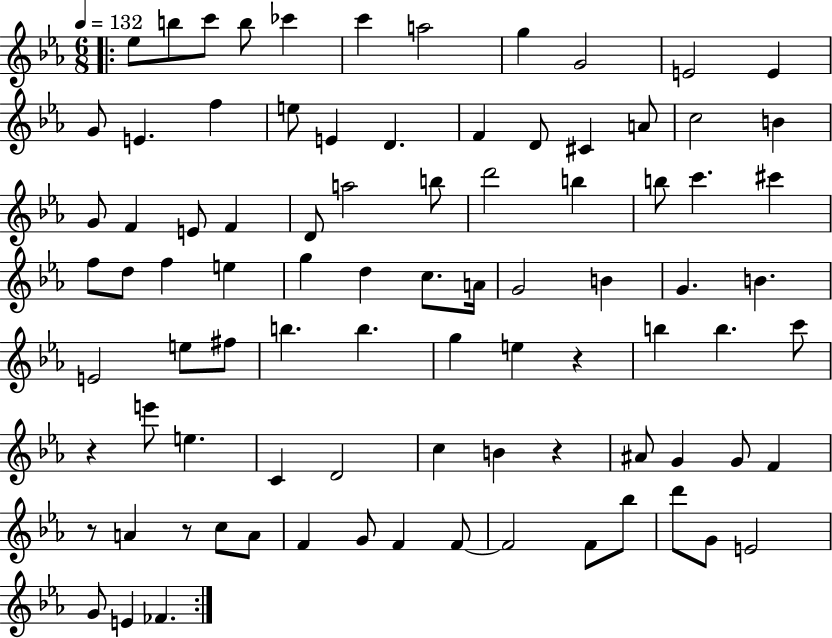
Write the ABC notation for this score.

X:1
T:
M:6/8
L:1/8
Q:1/4=132
K:Eb
|: e =b c' =b _c'2 | c'2 =a4 | g2 G4 | =E4 =E2 |
G =E3 f2 | =e =E2 D3 | F2 D ^C2 =A | c4 =B2 |
G F2 =E F2 | D =a4 =b | d'4 =b2 | =b c'3 ^c'2 |
f d f2 =e2 | g2 d2 c3/2 =A/2 | G4 =B2 | G3 =B3 |
=E4 =e ^f | =b3 =b3 | g2 =e2 z2 | =b2 =b3 c' |
z2 =e' =e3 | C2 D4 | c2 =B2 z2 | ^A G2 G F2 |
z =A2 z c =A | F2 G F2 F- | F4 F b | d' G =E4 |
G =E2 _F3 :|